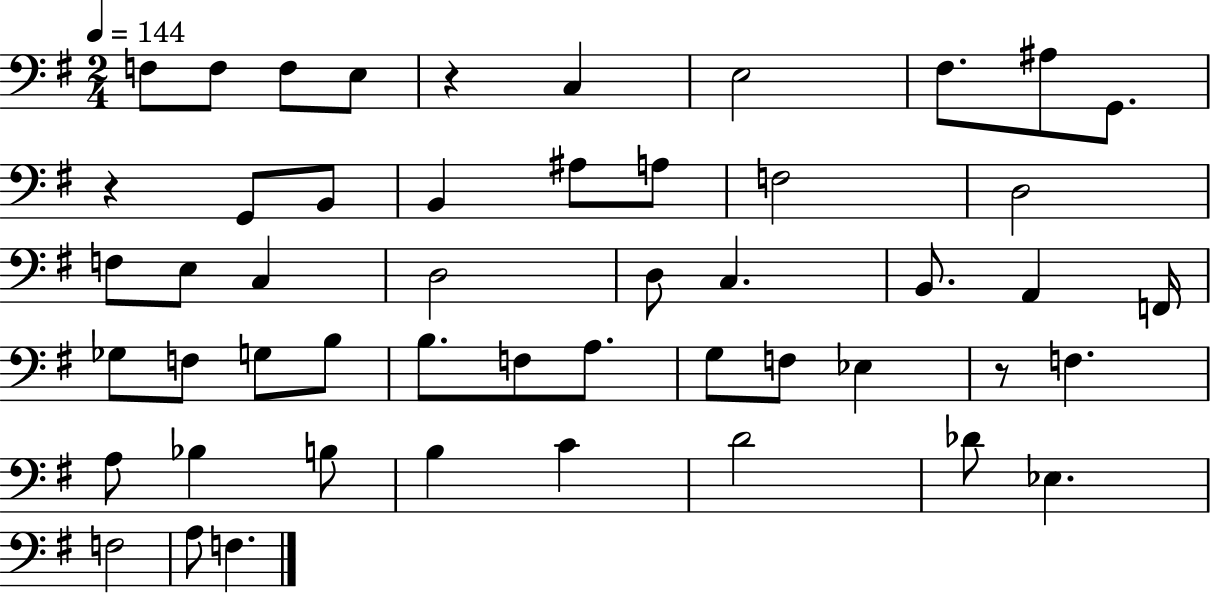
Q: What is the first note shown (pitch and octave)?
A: F3